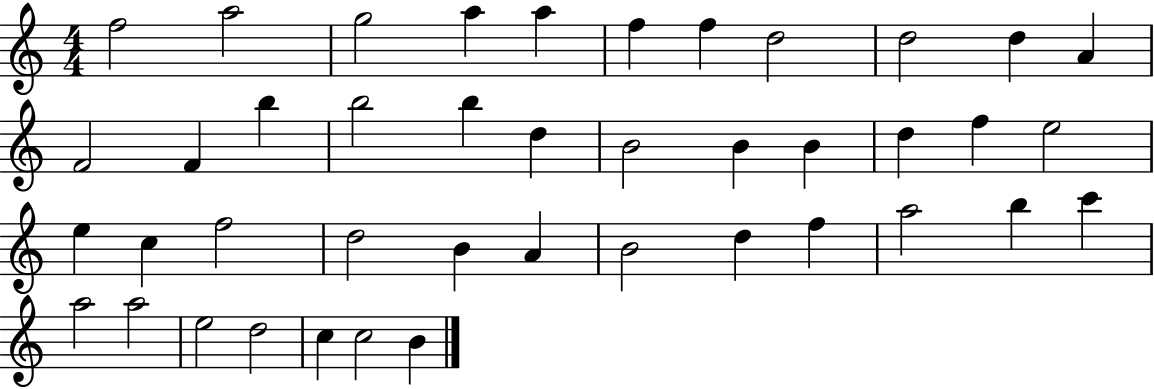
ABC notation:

X:1
T:
M:4/4
L:1/8
K:C
f4 a4 | g4 a2 a2 | f2 f2 d4 | d4 d2 A2 |
F4 F2 b2 | b4 b2 d2 | B4 B2 B2 | d2 f2 e4 |
e2 c2 f4 | d4 B2 A2 | B4 d2 f2 | a4 b2 c'2 |
a4 a4 | e4 d4 | c2 c4 B2 |]